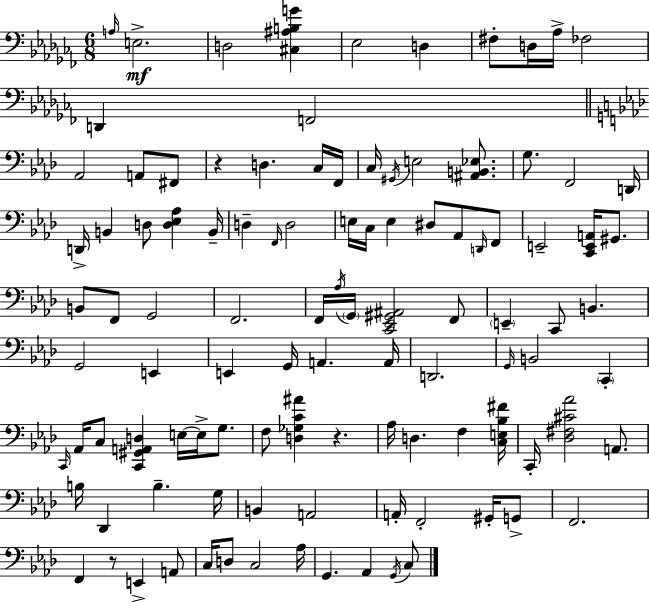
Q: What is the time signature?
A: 6/8